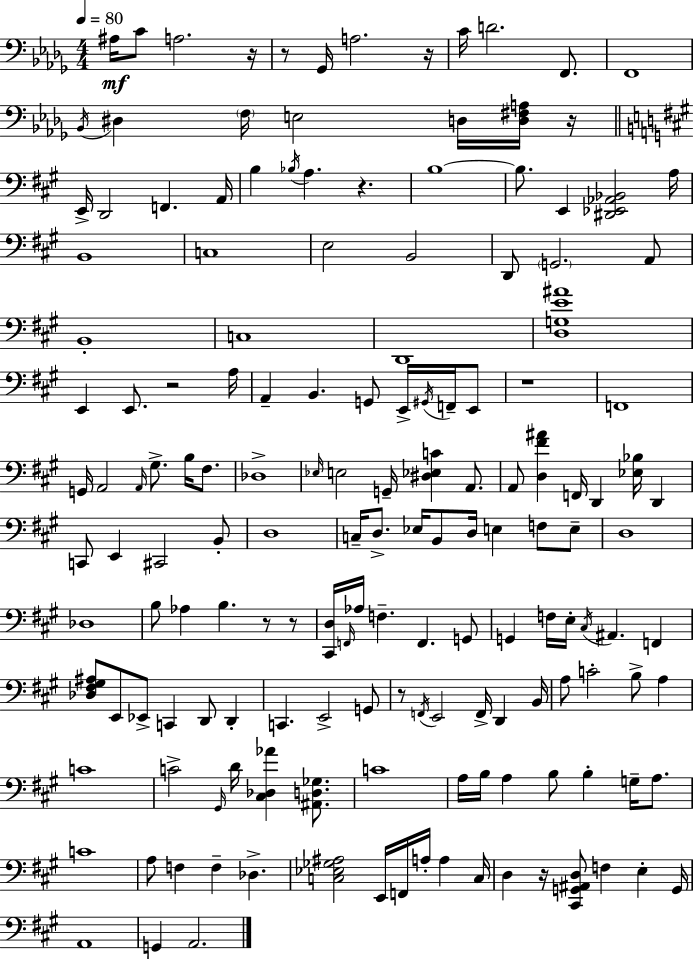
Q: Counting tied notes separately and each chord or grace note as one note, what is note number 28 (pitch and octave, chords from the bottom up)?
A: B2